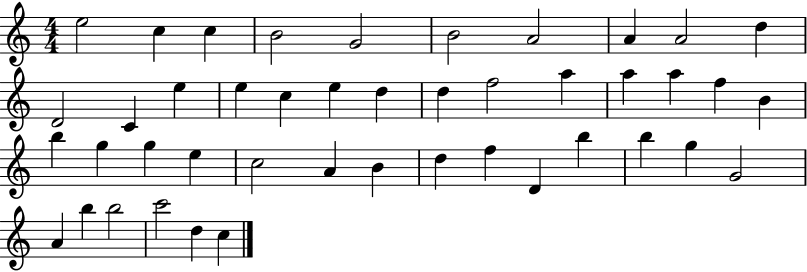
E5/h C5/q C5/q B4/h G4/h B4/h A4/h A4/q A4/h D5/q D4/h C4/q E5/q E5/q C5/q E5/q D5/q D5/q F5/h A5/q A5/q A5/q F5/q B4/q B5/q G5/q G5/q E5/q C5/h A4/q B4/q D5/q F5/q D4/q B5/q B5/q G5/q G4/h A4/q B5/q B5/h C6/h D5/q C5/q